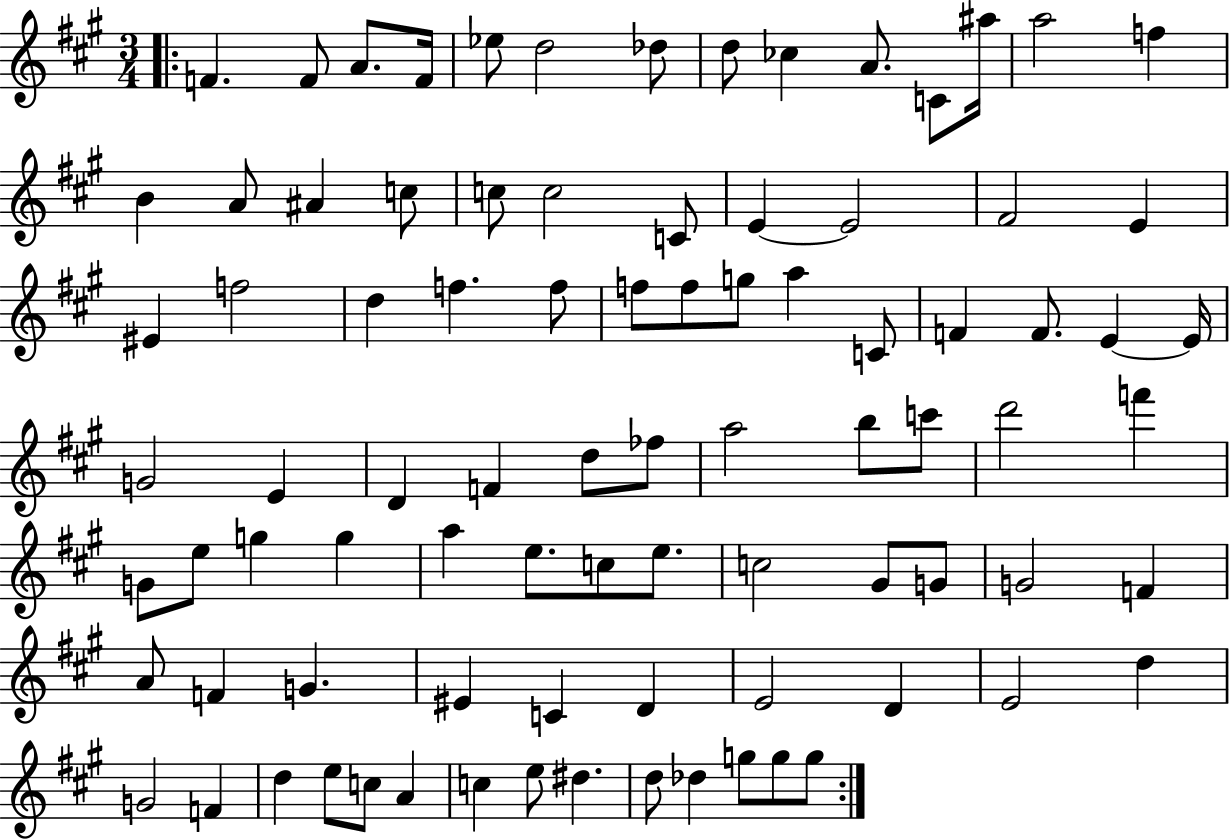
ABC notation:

X:1
T:
M:3/4
L:1/8
K:A
|: =F3 =F A3/2 =F/2 | _e d4 _d | d _c2 A3/2 =C ^a/2 | a4 =f2 |
B2 A ^A2 =c | =c =c4 =C | E2- E4 | F4 E2 |
^E2 =f4 | d2 =f3 =f | =f =f =g a2 =C | =F2 =F3/2 E2- E/2 |
=G4 E2 | D2 =F2 d _f | a4 b =c' | d'4 =f'2 |
=G e =g2 =g2 | a2 e3/2 =c e3/2 | =c4 G =G | =G4 =F2 |
A =F2 =G3 | ^E2 =C2 D2 | E4 D2 | E4 d2 |
=G4 =F2 | d2 e =c A2 | =c2 e ^d3 | d _d2 =g =g =g :|